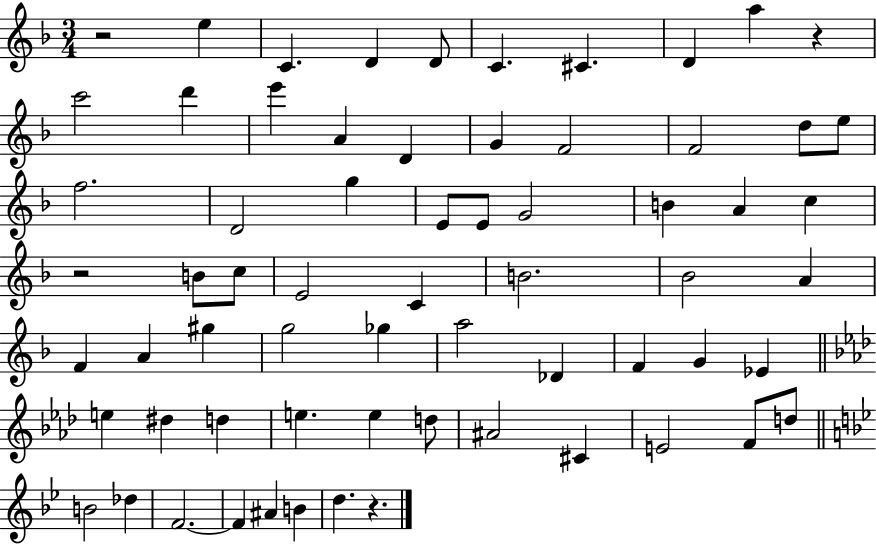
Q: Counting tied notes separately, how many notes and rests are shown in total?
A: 66